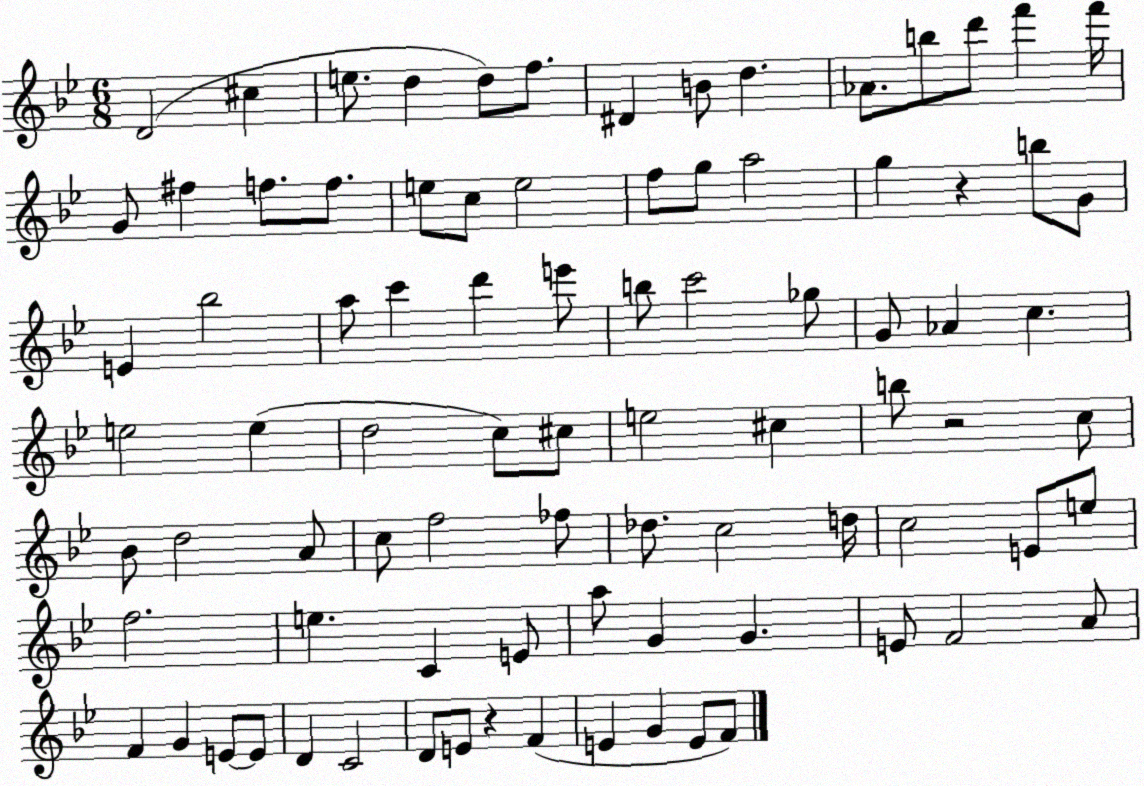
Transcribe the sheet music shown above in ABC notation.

X:1
T:
M:6/8
L:1/8
K:Bb
(D4 ^c2 | =e3/2 d2 d) f3/2 | ^D2 =B =d3 | _A3/2 =b d' f'2 f'/2 |
G ^f2 =f3/2 =f3/2 | =e c =e4 | f g a4 | g2 z2 =b G |
=E2 b4 | a c'2 d'2 =e' | =b c'4 _g | G _A2 c3 |
=e4 (=e2 | d4 c) ^c | =e4 ^c2 | =b z4 c |
B d4 A | c f4 _f | _d3/2 c4 =d/2 | c4 =E =e |
f6 | =e3 C2 =E | a G2 G3 | =E F4 A |
F2 G2 =E- =E | D2 C4 | D =E z2 (F2 | =E2 G2 =E F) |]